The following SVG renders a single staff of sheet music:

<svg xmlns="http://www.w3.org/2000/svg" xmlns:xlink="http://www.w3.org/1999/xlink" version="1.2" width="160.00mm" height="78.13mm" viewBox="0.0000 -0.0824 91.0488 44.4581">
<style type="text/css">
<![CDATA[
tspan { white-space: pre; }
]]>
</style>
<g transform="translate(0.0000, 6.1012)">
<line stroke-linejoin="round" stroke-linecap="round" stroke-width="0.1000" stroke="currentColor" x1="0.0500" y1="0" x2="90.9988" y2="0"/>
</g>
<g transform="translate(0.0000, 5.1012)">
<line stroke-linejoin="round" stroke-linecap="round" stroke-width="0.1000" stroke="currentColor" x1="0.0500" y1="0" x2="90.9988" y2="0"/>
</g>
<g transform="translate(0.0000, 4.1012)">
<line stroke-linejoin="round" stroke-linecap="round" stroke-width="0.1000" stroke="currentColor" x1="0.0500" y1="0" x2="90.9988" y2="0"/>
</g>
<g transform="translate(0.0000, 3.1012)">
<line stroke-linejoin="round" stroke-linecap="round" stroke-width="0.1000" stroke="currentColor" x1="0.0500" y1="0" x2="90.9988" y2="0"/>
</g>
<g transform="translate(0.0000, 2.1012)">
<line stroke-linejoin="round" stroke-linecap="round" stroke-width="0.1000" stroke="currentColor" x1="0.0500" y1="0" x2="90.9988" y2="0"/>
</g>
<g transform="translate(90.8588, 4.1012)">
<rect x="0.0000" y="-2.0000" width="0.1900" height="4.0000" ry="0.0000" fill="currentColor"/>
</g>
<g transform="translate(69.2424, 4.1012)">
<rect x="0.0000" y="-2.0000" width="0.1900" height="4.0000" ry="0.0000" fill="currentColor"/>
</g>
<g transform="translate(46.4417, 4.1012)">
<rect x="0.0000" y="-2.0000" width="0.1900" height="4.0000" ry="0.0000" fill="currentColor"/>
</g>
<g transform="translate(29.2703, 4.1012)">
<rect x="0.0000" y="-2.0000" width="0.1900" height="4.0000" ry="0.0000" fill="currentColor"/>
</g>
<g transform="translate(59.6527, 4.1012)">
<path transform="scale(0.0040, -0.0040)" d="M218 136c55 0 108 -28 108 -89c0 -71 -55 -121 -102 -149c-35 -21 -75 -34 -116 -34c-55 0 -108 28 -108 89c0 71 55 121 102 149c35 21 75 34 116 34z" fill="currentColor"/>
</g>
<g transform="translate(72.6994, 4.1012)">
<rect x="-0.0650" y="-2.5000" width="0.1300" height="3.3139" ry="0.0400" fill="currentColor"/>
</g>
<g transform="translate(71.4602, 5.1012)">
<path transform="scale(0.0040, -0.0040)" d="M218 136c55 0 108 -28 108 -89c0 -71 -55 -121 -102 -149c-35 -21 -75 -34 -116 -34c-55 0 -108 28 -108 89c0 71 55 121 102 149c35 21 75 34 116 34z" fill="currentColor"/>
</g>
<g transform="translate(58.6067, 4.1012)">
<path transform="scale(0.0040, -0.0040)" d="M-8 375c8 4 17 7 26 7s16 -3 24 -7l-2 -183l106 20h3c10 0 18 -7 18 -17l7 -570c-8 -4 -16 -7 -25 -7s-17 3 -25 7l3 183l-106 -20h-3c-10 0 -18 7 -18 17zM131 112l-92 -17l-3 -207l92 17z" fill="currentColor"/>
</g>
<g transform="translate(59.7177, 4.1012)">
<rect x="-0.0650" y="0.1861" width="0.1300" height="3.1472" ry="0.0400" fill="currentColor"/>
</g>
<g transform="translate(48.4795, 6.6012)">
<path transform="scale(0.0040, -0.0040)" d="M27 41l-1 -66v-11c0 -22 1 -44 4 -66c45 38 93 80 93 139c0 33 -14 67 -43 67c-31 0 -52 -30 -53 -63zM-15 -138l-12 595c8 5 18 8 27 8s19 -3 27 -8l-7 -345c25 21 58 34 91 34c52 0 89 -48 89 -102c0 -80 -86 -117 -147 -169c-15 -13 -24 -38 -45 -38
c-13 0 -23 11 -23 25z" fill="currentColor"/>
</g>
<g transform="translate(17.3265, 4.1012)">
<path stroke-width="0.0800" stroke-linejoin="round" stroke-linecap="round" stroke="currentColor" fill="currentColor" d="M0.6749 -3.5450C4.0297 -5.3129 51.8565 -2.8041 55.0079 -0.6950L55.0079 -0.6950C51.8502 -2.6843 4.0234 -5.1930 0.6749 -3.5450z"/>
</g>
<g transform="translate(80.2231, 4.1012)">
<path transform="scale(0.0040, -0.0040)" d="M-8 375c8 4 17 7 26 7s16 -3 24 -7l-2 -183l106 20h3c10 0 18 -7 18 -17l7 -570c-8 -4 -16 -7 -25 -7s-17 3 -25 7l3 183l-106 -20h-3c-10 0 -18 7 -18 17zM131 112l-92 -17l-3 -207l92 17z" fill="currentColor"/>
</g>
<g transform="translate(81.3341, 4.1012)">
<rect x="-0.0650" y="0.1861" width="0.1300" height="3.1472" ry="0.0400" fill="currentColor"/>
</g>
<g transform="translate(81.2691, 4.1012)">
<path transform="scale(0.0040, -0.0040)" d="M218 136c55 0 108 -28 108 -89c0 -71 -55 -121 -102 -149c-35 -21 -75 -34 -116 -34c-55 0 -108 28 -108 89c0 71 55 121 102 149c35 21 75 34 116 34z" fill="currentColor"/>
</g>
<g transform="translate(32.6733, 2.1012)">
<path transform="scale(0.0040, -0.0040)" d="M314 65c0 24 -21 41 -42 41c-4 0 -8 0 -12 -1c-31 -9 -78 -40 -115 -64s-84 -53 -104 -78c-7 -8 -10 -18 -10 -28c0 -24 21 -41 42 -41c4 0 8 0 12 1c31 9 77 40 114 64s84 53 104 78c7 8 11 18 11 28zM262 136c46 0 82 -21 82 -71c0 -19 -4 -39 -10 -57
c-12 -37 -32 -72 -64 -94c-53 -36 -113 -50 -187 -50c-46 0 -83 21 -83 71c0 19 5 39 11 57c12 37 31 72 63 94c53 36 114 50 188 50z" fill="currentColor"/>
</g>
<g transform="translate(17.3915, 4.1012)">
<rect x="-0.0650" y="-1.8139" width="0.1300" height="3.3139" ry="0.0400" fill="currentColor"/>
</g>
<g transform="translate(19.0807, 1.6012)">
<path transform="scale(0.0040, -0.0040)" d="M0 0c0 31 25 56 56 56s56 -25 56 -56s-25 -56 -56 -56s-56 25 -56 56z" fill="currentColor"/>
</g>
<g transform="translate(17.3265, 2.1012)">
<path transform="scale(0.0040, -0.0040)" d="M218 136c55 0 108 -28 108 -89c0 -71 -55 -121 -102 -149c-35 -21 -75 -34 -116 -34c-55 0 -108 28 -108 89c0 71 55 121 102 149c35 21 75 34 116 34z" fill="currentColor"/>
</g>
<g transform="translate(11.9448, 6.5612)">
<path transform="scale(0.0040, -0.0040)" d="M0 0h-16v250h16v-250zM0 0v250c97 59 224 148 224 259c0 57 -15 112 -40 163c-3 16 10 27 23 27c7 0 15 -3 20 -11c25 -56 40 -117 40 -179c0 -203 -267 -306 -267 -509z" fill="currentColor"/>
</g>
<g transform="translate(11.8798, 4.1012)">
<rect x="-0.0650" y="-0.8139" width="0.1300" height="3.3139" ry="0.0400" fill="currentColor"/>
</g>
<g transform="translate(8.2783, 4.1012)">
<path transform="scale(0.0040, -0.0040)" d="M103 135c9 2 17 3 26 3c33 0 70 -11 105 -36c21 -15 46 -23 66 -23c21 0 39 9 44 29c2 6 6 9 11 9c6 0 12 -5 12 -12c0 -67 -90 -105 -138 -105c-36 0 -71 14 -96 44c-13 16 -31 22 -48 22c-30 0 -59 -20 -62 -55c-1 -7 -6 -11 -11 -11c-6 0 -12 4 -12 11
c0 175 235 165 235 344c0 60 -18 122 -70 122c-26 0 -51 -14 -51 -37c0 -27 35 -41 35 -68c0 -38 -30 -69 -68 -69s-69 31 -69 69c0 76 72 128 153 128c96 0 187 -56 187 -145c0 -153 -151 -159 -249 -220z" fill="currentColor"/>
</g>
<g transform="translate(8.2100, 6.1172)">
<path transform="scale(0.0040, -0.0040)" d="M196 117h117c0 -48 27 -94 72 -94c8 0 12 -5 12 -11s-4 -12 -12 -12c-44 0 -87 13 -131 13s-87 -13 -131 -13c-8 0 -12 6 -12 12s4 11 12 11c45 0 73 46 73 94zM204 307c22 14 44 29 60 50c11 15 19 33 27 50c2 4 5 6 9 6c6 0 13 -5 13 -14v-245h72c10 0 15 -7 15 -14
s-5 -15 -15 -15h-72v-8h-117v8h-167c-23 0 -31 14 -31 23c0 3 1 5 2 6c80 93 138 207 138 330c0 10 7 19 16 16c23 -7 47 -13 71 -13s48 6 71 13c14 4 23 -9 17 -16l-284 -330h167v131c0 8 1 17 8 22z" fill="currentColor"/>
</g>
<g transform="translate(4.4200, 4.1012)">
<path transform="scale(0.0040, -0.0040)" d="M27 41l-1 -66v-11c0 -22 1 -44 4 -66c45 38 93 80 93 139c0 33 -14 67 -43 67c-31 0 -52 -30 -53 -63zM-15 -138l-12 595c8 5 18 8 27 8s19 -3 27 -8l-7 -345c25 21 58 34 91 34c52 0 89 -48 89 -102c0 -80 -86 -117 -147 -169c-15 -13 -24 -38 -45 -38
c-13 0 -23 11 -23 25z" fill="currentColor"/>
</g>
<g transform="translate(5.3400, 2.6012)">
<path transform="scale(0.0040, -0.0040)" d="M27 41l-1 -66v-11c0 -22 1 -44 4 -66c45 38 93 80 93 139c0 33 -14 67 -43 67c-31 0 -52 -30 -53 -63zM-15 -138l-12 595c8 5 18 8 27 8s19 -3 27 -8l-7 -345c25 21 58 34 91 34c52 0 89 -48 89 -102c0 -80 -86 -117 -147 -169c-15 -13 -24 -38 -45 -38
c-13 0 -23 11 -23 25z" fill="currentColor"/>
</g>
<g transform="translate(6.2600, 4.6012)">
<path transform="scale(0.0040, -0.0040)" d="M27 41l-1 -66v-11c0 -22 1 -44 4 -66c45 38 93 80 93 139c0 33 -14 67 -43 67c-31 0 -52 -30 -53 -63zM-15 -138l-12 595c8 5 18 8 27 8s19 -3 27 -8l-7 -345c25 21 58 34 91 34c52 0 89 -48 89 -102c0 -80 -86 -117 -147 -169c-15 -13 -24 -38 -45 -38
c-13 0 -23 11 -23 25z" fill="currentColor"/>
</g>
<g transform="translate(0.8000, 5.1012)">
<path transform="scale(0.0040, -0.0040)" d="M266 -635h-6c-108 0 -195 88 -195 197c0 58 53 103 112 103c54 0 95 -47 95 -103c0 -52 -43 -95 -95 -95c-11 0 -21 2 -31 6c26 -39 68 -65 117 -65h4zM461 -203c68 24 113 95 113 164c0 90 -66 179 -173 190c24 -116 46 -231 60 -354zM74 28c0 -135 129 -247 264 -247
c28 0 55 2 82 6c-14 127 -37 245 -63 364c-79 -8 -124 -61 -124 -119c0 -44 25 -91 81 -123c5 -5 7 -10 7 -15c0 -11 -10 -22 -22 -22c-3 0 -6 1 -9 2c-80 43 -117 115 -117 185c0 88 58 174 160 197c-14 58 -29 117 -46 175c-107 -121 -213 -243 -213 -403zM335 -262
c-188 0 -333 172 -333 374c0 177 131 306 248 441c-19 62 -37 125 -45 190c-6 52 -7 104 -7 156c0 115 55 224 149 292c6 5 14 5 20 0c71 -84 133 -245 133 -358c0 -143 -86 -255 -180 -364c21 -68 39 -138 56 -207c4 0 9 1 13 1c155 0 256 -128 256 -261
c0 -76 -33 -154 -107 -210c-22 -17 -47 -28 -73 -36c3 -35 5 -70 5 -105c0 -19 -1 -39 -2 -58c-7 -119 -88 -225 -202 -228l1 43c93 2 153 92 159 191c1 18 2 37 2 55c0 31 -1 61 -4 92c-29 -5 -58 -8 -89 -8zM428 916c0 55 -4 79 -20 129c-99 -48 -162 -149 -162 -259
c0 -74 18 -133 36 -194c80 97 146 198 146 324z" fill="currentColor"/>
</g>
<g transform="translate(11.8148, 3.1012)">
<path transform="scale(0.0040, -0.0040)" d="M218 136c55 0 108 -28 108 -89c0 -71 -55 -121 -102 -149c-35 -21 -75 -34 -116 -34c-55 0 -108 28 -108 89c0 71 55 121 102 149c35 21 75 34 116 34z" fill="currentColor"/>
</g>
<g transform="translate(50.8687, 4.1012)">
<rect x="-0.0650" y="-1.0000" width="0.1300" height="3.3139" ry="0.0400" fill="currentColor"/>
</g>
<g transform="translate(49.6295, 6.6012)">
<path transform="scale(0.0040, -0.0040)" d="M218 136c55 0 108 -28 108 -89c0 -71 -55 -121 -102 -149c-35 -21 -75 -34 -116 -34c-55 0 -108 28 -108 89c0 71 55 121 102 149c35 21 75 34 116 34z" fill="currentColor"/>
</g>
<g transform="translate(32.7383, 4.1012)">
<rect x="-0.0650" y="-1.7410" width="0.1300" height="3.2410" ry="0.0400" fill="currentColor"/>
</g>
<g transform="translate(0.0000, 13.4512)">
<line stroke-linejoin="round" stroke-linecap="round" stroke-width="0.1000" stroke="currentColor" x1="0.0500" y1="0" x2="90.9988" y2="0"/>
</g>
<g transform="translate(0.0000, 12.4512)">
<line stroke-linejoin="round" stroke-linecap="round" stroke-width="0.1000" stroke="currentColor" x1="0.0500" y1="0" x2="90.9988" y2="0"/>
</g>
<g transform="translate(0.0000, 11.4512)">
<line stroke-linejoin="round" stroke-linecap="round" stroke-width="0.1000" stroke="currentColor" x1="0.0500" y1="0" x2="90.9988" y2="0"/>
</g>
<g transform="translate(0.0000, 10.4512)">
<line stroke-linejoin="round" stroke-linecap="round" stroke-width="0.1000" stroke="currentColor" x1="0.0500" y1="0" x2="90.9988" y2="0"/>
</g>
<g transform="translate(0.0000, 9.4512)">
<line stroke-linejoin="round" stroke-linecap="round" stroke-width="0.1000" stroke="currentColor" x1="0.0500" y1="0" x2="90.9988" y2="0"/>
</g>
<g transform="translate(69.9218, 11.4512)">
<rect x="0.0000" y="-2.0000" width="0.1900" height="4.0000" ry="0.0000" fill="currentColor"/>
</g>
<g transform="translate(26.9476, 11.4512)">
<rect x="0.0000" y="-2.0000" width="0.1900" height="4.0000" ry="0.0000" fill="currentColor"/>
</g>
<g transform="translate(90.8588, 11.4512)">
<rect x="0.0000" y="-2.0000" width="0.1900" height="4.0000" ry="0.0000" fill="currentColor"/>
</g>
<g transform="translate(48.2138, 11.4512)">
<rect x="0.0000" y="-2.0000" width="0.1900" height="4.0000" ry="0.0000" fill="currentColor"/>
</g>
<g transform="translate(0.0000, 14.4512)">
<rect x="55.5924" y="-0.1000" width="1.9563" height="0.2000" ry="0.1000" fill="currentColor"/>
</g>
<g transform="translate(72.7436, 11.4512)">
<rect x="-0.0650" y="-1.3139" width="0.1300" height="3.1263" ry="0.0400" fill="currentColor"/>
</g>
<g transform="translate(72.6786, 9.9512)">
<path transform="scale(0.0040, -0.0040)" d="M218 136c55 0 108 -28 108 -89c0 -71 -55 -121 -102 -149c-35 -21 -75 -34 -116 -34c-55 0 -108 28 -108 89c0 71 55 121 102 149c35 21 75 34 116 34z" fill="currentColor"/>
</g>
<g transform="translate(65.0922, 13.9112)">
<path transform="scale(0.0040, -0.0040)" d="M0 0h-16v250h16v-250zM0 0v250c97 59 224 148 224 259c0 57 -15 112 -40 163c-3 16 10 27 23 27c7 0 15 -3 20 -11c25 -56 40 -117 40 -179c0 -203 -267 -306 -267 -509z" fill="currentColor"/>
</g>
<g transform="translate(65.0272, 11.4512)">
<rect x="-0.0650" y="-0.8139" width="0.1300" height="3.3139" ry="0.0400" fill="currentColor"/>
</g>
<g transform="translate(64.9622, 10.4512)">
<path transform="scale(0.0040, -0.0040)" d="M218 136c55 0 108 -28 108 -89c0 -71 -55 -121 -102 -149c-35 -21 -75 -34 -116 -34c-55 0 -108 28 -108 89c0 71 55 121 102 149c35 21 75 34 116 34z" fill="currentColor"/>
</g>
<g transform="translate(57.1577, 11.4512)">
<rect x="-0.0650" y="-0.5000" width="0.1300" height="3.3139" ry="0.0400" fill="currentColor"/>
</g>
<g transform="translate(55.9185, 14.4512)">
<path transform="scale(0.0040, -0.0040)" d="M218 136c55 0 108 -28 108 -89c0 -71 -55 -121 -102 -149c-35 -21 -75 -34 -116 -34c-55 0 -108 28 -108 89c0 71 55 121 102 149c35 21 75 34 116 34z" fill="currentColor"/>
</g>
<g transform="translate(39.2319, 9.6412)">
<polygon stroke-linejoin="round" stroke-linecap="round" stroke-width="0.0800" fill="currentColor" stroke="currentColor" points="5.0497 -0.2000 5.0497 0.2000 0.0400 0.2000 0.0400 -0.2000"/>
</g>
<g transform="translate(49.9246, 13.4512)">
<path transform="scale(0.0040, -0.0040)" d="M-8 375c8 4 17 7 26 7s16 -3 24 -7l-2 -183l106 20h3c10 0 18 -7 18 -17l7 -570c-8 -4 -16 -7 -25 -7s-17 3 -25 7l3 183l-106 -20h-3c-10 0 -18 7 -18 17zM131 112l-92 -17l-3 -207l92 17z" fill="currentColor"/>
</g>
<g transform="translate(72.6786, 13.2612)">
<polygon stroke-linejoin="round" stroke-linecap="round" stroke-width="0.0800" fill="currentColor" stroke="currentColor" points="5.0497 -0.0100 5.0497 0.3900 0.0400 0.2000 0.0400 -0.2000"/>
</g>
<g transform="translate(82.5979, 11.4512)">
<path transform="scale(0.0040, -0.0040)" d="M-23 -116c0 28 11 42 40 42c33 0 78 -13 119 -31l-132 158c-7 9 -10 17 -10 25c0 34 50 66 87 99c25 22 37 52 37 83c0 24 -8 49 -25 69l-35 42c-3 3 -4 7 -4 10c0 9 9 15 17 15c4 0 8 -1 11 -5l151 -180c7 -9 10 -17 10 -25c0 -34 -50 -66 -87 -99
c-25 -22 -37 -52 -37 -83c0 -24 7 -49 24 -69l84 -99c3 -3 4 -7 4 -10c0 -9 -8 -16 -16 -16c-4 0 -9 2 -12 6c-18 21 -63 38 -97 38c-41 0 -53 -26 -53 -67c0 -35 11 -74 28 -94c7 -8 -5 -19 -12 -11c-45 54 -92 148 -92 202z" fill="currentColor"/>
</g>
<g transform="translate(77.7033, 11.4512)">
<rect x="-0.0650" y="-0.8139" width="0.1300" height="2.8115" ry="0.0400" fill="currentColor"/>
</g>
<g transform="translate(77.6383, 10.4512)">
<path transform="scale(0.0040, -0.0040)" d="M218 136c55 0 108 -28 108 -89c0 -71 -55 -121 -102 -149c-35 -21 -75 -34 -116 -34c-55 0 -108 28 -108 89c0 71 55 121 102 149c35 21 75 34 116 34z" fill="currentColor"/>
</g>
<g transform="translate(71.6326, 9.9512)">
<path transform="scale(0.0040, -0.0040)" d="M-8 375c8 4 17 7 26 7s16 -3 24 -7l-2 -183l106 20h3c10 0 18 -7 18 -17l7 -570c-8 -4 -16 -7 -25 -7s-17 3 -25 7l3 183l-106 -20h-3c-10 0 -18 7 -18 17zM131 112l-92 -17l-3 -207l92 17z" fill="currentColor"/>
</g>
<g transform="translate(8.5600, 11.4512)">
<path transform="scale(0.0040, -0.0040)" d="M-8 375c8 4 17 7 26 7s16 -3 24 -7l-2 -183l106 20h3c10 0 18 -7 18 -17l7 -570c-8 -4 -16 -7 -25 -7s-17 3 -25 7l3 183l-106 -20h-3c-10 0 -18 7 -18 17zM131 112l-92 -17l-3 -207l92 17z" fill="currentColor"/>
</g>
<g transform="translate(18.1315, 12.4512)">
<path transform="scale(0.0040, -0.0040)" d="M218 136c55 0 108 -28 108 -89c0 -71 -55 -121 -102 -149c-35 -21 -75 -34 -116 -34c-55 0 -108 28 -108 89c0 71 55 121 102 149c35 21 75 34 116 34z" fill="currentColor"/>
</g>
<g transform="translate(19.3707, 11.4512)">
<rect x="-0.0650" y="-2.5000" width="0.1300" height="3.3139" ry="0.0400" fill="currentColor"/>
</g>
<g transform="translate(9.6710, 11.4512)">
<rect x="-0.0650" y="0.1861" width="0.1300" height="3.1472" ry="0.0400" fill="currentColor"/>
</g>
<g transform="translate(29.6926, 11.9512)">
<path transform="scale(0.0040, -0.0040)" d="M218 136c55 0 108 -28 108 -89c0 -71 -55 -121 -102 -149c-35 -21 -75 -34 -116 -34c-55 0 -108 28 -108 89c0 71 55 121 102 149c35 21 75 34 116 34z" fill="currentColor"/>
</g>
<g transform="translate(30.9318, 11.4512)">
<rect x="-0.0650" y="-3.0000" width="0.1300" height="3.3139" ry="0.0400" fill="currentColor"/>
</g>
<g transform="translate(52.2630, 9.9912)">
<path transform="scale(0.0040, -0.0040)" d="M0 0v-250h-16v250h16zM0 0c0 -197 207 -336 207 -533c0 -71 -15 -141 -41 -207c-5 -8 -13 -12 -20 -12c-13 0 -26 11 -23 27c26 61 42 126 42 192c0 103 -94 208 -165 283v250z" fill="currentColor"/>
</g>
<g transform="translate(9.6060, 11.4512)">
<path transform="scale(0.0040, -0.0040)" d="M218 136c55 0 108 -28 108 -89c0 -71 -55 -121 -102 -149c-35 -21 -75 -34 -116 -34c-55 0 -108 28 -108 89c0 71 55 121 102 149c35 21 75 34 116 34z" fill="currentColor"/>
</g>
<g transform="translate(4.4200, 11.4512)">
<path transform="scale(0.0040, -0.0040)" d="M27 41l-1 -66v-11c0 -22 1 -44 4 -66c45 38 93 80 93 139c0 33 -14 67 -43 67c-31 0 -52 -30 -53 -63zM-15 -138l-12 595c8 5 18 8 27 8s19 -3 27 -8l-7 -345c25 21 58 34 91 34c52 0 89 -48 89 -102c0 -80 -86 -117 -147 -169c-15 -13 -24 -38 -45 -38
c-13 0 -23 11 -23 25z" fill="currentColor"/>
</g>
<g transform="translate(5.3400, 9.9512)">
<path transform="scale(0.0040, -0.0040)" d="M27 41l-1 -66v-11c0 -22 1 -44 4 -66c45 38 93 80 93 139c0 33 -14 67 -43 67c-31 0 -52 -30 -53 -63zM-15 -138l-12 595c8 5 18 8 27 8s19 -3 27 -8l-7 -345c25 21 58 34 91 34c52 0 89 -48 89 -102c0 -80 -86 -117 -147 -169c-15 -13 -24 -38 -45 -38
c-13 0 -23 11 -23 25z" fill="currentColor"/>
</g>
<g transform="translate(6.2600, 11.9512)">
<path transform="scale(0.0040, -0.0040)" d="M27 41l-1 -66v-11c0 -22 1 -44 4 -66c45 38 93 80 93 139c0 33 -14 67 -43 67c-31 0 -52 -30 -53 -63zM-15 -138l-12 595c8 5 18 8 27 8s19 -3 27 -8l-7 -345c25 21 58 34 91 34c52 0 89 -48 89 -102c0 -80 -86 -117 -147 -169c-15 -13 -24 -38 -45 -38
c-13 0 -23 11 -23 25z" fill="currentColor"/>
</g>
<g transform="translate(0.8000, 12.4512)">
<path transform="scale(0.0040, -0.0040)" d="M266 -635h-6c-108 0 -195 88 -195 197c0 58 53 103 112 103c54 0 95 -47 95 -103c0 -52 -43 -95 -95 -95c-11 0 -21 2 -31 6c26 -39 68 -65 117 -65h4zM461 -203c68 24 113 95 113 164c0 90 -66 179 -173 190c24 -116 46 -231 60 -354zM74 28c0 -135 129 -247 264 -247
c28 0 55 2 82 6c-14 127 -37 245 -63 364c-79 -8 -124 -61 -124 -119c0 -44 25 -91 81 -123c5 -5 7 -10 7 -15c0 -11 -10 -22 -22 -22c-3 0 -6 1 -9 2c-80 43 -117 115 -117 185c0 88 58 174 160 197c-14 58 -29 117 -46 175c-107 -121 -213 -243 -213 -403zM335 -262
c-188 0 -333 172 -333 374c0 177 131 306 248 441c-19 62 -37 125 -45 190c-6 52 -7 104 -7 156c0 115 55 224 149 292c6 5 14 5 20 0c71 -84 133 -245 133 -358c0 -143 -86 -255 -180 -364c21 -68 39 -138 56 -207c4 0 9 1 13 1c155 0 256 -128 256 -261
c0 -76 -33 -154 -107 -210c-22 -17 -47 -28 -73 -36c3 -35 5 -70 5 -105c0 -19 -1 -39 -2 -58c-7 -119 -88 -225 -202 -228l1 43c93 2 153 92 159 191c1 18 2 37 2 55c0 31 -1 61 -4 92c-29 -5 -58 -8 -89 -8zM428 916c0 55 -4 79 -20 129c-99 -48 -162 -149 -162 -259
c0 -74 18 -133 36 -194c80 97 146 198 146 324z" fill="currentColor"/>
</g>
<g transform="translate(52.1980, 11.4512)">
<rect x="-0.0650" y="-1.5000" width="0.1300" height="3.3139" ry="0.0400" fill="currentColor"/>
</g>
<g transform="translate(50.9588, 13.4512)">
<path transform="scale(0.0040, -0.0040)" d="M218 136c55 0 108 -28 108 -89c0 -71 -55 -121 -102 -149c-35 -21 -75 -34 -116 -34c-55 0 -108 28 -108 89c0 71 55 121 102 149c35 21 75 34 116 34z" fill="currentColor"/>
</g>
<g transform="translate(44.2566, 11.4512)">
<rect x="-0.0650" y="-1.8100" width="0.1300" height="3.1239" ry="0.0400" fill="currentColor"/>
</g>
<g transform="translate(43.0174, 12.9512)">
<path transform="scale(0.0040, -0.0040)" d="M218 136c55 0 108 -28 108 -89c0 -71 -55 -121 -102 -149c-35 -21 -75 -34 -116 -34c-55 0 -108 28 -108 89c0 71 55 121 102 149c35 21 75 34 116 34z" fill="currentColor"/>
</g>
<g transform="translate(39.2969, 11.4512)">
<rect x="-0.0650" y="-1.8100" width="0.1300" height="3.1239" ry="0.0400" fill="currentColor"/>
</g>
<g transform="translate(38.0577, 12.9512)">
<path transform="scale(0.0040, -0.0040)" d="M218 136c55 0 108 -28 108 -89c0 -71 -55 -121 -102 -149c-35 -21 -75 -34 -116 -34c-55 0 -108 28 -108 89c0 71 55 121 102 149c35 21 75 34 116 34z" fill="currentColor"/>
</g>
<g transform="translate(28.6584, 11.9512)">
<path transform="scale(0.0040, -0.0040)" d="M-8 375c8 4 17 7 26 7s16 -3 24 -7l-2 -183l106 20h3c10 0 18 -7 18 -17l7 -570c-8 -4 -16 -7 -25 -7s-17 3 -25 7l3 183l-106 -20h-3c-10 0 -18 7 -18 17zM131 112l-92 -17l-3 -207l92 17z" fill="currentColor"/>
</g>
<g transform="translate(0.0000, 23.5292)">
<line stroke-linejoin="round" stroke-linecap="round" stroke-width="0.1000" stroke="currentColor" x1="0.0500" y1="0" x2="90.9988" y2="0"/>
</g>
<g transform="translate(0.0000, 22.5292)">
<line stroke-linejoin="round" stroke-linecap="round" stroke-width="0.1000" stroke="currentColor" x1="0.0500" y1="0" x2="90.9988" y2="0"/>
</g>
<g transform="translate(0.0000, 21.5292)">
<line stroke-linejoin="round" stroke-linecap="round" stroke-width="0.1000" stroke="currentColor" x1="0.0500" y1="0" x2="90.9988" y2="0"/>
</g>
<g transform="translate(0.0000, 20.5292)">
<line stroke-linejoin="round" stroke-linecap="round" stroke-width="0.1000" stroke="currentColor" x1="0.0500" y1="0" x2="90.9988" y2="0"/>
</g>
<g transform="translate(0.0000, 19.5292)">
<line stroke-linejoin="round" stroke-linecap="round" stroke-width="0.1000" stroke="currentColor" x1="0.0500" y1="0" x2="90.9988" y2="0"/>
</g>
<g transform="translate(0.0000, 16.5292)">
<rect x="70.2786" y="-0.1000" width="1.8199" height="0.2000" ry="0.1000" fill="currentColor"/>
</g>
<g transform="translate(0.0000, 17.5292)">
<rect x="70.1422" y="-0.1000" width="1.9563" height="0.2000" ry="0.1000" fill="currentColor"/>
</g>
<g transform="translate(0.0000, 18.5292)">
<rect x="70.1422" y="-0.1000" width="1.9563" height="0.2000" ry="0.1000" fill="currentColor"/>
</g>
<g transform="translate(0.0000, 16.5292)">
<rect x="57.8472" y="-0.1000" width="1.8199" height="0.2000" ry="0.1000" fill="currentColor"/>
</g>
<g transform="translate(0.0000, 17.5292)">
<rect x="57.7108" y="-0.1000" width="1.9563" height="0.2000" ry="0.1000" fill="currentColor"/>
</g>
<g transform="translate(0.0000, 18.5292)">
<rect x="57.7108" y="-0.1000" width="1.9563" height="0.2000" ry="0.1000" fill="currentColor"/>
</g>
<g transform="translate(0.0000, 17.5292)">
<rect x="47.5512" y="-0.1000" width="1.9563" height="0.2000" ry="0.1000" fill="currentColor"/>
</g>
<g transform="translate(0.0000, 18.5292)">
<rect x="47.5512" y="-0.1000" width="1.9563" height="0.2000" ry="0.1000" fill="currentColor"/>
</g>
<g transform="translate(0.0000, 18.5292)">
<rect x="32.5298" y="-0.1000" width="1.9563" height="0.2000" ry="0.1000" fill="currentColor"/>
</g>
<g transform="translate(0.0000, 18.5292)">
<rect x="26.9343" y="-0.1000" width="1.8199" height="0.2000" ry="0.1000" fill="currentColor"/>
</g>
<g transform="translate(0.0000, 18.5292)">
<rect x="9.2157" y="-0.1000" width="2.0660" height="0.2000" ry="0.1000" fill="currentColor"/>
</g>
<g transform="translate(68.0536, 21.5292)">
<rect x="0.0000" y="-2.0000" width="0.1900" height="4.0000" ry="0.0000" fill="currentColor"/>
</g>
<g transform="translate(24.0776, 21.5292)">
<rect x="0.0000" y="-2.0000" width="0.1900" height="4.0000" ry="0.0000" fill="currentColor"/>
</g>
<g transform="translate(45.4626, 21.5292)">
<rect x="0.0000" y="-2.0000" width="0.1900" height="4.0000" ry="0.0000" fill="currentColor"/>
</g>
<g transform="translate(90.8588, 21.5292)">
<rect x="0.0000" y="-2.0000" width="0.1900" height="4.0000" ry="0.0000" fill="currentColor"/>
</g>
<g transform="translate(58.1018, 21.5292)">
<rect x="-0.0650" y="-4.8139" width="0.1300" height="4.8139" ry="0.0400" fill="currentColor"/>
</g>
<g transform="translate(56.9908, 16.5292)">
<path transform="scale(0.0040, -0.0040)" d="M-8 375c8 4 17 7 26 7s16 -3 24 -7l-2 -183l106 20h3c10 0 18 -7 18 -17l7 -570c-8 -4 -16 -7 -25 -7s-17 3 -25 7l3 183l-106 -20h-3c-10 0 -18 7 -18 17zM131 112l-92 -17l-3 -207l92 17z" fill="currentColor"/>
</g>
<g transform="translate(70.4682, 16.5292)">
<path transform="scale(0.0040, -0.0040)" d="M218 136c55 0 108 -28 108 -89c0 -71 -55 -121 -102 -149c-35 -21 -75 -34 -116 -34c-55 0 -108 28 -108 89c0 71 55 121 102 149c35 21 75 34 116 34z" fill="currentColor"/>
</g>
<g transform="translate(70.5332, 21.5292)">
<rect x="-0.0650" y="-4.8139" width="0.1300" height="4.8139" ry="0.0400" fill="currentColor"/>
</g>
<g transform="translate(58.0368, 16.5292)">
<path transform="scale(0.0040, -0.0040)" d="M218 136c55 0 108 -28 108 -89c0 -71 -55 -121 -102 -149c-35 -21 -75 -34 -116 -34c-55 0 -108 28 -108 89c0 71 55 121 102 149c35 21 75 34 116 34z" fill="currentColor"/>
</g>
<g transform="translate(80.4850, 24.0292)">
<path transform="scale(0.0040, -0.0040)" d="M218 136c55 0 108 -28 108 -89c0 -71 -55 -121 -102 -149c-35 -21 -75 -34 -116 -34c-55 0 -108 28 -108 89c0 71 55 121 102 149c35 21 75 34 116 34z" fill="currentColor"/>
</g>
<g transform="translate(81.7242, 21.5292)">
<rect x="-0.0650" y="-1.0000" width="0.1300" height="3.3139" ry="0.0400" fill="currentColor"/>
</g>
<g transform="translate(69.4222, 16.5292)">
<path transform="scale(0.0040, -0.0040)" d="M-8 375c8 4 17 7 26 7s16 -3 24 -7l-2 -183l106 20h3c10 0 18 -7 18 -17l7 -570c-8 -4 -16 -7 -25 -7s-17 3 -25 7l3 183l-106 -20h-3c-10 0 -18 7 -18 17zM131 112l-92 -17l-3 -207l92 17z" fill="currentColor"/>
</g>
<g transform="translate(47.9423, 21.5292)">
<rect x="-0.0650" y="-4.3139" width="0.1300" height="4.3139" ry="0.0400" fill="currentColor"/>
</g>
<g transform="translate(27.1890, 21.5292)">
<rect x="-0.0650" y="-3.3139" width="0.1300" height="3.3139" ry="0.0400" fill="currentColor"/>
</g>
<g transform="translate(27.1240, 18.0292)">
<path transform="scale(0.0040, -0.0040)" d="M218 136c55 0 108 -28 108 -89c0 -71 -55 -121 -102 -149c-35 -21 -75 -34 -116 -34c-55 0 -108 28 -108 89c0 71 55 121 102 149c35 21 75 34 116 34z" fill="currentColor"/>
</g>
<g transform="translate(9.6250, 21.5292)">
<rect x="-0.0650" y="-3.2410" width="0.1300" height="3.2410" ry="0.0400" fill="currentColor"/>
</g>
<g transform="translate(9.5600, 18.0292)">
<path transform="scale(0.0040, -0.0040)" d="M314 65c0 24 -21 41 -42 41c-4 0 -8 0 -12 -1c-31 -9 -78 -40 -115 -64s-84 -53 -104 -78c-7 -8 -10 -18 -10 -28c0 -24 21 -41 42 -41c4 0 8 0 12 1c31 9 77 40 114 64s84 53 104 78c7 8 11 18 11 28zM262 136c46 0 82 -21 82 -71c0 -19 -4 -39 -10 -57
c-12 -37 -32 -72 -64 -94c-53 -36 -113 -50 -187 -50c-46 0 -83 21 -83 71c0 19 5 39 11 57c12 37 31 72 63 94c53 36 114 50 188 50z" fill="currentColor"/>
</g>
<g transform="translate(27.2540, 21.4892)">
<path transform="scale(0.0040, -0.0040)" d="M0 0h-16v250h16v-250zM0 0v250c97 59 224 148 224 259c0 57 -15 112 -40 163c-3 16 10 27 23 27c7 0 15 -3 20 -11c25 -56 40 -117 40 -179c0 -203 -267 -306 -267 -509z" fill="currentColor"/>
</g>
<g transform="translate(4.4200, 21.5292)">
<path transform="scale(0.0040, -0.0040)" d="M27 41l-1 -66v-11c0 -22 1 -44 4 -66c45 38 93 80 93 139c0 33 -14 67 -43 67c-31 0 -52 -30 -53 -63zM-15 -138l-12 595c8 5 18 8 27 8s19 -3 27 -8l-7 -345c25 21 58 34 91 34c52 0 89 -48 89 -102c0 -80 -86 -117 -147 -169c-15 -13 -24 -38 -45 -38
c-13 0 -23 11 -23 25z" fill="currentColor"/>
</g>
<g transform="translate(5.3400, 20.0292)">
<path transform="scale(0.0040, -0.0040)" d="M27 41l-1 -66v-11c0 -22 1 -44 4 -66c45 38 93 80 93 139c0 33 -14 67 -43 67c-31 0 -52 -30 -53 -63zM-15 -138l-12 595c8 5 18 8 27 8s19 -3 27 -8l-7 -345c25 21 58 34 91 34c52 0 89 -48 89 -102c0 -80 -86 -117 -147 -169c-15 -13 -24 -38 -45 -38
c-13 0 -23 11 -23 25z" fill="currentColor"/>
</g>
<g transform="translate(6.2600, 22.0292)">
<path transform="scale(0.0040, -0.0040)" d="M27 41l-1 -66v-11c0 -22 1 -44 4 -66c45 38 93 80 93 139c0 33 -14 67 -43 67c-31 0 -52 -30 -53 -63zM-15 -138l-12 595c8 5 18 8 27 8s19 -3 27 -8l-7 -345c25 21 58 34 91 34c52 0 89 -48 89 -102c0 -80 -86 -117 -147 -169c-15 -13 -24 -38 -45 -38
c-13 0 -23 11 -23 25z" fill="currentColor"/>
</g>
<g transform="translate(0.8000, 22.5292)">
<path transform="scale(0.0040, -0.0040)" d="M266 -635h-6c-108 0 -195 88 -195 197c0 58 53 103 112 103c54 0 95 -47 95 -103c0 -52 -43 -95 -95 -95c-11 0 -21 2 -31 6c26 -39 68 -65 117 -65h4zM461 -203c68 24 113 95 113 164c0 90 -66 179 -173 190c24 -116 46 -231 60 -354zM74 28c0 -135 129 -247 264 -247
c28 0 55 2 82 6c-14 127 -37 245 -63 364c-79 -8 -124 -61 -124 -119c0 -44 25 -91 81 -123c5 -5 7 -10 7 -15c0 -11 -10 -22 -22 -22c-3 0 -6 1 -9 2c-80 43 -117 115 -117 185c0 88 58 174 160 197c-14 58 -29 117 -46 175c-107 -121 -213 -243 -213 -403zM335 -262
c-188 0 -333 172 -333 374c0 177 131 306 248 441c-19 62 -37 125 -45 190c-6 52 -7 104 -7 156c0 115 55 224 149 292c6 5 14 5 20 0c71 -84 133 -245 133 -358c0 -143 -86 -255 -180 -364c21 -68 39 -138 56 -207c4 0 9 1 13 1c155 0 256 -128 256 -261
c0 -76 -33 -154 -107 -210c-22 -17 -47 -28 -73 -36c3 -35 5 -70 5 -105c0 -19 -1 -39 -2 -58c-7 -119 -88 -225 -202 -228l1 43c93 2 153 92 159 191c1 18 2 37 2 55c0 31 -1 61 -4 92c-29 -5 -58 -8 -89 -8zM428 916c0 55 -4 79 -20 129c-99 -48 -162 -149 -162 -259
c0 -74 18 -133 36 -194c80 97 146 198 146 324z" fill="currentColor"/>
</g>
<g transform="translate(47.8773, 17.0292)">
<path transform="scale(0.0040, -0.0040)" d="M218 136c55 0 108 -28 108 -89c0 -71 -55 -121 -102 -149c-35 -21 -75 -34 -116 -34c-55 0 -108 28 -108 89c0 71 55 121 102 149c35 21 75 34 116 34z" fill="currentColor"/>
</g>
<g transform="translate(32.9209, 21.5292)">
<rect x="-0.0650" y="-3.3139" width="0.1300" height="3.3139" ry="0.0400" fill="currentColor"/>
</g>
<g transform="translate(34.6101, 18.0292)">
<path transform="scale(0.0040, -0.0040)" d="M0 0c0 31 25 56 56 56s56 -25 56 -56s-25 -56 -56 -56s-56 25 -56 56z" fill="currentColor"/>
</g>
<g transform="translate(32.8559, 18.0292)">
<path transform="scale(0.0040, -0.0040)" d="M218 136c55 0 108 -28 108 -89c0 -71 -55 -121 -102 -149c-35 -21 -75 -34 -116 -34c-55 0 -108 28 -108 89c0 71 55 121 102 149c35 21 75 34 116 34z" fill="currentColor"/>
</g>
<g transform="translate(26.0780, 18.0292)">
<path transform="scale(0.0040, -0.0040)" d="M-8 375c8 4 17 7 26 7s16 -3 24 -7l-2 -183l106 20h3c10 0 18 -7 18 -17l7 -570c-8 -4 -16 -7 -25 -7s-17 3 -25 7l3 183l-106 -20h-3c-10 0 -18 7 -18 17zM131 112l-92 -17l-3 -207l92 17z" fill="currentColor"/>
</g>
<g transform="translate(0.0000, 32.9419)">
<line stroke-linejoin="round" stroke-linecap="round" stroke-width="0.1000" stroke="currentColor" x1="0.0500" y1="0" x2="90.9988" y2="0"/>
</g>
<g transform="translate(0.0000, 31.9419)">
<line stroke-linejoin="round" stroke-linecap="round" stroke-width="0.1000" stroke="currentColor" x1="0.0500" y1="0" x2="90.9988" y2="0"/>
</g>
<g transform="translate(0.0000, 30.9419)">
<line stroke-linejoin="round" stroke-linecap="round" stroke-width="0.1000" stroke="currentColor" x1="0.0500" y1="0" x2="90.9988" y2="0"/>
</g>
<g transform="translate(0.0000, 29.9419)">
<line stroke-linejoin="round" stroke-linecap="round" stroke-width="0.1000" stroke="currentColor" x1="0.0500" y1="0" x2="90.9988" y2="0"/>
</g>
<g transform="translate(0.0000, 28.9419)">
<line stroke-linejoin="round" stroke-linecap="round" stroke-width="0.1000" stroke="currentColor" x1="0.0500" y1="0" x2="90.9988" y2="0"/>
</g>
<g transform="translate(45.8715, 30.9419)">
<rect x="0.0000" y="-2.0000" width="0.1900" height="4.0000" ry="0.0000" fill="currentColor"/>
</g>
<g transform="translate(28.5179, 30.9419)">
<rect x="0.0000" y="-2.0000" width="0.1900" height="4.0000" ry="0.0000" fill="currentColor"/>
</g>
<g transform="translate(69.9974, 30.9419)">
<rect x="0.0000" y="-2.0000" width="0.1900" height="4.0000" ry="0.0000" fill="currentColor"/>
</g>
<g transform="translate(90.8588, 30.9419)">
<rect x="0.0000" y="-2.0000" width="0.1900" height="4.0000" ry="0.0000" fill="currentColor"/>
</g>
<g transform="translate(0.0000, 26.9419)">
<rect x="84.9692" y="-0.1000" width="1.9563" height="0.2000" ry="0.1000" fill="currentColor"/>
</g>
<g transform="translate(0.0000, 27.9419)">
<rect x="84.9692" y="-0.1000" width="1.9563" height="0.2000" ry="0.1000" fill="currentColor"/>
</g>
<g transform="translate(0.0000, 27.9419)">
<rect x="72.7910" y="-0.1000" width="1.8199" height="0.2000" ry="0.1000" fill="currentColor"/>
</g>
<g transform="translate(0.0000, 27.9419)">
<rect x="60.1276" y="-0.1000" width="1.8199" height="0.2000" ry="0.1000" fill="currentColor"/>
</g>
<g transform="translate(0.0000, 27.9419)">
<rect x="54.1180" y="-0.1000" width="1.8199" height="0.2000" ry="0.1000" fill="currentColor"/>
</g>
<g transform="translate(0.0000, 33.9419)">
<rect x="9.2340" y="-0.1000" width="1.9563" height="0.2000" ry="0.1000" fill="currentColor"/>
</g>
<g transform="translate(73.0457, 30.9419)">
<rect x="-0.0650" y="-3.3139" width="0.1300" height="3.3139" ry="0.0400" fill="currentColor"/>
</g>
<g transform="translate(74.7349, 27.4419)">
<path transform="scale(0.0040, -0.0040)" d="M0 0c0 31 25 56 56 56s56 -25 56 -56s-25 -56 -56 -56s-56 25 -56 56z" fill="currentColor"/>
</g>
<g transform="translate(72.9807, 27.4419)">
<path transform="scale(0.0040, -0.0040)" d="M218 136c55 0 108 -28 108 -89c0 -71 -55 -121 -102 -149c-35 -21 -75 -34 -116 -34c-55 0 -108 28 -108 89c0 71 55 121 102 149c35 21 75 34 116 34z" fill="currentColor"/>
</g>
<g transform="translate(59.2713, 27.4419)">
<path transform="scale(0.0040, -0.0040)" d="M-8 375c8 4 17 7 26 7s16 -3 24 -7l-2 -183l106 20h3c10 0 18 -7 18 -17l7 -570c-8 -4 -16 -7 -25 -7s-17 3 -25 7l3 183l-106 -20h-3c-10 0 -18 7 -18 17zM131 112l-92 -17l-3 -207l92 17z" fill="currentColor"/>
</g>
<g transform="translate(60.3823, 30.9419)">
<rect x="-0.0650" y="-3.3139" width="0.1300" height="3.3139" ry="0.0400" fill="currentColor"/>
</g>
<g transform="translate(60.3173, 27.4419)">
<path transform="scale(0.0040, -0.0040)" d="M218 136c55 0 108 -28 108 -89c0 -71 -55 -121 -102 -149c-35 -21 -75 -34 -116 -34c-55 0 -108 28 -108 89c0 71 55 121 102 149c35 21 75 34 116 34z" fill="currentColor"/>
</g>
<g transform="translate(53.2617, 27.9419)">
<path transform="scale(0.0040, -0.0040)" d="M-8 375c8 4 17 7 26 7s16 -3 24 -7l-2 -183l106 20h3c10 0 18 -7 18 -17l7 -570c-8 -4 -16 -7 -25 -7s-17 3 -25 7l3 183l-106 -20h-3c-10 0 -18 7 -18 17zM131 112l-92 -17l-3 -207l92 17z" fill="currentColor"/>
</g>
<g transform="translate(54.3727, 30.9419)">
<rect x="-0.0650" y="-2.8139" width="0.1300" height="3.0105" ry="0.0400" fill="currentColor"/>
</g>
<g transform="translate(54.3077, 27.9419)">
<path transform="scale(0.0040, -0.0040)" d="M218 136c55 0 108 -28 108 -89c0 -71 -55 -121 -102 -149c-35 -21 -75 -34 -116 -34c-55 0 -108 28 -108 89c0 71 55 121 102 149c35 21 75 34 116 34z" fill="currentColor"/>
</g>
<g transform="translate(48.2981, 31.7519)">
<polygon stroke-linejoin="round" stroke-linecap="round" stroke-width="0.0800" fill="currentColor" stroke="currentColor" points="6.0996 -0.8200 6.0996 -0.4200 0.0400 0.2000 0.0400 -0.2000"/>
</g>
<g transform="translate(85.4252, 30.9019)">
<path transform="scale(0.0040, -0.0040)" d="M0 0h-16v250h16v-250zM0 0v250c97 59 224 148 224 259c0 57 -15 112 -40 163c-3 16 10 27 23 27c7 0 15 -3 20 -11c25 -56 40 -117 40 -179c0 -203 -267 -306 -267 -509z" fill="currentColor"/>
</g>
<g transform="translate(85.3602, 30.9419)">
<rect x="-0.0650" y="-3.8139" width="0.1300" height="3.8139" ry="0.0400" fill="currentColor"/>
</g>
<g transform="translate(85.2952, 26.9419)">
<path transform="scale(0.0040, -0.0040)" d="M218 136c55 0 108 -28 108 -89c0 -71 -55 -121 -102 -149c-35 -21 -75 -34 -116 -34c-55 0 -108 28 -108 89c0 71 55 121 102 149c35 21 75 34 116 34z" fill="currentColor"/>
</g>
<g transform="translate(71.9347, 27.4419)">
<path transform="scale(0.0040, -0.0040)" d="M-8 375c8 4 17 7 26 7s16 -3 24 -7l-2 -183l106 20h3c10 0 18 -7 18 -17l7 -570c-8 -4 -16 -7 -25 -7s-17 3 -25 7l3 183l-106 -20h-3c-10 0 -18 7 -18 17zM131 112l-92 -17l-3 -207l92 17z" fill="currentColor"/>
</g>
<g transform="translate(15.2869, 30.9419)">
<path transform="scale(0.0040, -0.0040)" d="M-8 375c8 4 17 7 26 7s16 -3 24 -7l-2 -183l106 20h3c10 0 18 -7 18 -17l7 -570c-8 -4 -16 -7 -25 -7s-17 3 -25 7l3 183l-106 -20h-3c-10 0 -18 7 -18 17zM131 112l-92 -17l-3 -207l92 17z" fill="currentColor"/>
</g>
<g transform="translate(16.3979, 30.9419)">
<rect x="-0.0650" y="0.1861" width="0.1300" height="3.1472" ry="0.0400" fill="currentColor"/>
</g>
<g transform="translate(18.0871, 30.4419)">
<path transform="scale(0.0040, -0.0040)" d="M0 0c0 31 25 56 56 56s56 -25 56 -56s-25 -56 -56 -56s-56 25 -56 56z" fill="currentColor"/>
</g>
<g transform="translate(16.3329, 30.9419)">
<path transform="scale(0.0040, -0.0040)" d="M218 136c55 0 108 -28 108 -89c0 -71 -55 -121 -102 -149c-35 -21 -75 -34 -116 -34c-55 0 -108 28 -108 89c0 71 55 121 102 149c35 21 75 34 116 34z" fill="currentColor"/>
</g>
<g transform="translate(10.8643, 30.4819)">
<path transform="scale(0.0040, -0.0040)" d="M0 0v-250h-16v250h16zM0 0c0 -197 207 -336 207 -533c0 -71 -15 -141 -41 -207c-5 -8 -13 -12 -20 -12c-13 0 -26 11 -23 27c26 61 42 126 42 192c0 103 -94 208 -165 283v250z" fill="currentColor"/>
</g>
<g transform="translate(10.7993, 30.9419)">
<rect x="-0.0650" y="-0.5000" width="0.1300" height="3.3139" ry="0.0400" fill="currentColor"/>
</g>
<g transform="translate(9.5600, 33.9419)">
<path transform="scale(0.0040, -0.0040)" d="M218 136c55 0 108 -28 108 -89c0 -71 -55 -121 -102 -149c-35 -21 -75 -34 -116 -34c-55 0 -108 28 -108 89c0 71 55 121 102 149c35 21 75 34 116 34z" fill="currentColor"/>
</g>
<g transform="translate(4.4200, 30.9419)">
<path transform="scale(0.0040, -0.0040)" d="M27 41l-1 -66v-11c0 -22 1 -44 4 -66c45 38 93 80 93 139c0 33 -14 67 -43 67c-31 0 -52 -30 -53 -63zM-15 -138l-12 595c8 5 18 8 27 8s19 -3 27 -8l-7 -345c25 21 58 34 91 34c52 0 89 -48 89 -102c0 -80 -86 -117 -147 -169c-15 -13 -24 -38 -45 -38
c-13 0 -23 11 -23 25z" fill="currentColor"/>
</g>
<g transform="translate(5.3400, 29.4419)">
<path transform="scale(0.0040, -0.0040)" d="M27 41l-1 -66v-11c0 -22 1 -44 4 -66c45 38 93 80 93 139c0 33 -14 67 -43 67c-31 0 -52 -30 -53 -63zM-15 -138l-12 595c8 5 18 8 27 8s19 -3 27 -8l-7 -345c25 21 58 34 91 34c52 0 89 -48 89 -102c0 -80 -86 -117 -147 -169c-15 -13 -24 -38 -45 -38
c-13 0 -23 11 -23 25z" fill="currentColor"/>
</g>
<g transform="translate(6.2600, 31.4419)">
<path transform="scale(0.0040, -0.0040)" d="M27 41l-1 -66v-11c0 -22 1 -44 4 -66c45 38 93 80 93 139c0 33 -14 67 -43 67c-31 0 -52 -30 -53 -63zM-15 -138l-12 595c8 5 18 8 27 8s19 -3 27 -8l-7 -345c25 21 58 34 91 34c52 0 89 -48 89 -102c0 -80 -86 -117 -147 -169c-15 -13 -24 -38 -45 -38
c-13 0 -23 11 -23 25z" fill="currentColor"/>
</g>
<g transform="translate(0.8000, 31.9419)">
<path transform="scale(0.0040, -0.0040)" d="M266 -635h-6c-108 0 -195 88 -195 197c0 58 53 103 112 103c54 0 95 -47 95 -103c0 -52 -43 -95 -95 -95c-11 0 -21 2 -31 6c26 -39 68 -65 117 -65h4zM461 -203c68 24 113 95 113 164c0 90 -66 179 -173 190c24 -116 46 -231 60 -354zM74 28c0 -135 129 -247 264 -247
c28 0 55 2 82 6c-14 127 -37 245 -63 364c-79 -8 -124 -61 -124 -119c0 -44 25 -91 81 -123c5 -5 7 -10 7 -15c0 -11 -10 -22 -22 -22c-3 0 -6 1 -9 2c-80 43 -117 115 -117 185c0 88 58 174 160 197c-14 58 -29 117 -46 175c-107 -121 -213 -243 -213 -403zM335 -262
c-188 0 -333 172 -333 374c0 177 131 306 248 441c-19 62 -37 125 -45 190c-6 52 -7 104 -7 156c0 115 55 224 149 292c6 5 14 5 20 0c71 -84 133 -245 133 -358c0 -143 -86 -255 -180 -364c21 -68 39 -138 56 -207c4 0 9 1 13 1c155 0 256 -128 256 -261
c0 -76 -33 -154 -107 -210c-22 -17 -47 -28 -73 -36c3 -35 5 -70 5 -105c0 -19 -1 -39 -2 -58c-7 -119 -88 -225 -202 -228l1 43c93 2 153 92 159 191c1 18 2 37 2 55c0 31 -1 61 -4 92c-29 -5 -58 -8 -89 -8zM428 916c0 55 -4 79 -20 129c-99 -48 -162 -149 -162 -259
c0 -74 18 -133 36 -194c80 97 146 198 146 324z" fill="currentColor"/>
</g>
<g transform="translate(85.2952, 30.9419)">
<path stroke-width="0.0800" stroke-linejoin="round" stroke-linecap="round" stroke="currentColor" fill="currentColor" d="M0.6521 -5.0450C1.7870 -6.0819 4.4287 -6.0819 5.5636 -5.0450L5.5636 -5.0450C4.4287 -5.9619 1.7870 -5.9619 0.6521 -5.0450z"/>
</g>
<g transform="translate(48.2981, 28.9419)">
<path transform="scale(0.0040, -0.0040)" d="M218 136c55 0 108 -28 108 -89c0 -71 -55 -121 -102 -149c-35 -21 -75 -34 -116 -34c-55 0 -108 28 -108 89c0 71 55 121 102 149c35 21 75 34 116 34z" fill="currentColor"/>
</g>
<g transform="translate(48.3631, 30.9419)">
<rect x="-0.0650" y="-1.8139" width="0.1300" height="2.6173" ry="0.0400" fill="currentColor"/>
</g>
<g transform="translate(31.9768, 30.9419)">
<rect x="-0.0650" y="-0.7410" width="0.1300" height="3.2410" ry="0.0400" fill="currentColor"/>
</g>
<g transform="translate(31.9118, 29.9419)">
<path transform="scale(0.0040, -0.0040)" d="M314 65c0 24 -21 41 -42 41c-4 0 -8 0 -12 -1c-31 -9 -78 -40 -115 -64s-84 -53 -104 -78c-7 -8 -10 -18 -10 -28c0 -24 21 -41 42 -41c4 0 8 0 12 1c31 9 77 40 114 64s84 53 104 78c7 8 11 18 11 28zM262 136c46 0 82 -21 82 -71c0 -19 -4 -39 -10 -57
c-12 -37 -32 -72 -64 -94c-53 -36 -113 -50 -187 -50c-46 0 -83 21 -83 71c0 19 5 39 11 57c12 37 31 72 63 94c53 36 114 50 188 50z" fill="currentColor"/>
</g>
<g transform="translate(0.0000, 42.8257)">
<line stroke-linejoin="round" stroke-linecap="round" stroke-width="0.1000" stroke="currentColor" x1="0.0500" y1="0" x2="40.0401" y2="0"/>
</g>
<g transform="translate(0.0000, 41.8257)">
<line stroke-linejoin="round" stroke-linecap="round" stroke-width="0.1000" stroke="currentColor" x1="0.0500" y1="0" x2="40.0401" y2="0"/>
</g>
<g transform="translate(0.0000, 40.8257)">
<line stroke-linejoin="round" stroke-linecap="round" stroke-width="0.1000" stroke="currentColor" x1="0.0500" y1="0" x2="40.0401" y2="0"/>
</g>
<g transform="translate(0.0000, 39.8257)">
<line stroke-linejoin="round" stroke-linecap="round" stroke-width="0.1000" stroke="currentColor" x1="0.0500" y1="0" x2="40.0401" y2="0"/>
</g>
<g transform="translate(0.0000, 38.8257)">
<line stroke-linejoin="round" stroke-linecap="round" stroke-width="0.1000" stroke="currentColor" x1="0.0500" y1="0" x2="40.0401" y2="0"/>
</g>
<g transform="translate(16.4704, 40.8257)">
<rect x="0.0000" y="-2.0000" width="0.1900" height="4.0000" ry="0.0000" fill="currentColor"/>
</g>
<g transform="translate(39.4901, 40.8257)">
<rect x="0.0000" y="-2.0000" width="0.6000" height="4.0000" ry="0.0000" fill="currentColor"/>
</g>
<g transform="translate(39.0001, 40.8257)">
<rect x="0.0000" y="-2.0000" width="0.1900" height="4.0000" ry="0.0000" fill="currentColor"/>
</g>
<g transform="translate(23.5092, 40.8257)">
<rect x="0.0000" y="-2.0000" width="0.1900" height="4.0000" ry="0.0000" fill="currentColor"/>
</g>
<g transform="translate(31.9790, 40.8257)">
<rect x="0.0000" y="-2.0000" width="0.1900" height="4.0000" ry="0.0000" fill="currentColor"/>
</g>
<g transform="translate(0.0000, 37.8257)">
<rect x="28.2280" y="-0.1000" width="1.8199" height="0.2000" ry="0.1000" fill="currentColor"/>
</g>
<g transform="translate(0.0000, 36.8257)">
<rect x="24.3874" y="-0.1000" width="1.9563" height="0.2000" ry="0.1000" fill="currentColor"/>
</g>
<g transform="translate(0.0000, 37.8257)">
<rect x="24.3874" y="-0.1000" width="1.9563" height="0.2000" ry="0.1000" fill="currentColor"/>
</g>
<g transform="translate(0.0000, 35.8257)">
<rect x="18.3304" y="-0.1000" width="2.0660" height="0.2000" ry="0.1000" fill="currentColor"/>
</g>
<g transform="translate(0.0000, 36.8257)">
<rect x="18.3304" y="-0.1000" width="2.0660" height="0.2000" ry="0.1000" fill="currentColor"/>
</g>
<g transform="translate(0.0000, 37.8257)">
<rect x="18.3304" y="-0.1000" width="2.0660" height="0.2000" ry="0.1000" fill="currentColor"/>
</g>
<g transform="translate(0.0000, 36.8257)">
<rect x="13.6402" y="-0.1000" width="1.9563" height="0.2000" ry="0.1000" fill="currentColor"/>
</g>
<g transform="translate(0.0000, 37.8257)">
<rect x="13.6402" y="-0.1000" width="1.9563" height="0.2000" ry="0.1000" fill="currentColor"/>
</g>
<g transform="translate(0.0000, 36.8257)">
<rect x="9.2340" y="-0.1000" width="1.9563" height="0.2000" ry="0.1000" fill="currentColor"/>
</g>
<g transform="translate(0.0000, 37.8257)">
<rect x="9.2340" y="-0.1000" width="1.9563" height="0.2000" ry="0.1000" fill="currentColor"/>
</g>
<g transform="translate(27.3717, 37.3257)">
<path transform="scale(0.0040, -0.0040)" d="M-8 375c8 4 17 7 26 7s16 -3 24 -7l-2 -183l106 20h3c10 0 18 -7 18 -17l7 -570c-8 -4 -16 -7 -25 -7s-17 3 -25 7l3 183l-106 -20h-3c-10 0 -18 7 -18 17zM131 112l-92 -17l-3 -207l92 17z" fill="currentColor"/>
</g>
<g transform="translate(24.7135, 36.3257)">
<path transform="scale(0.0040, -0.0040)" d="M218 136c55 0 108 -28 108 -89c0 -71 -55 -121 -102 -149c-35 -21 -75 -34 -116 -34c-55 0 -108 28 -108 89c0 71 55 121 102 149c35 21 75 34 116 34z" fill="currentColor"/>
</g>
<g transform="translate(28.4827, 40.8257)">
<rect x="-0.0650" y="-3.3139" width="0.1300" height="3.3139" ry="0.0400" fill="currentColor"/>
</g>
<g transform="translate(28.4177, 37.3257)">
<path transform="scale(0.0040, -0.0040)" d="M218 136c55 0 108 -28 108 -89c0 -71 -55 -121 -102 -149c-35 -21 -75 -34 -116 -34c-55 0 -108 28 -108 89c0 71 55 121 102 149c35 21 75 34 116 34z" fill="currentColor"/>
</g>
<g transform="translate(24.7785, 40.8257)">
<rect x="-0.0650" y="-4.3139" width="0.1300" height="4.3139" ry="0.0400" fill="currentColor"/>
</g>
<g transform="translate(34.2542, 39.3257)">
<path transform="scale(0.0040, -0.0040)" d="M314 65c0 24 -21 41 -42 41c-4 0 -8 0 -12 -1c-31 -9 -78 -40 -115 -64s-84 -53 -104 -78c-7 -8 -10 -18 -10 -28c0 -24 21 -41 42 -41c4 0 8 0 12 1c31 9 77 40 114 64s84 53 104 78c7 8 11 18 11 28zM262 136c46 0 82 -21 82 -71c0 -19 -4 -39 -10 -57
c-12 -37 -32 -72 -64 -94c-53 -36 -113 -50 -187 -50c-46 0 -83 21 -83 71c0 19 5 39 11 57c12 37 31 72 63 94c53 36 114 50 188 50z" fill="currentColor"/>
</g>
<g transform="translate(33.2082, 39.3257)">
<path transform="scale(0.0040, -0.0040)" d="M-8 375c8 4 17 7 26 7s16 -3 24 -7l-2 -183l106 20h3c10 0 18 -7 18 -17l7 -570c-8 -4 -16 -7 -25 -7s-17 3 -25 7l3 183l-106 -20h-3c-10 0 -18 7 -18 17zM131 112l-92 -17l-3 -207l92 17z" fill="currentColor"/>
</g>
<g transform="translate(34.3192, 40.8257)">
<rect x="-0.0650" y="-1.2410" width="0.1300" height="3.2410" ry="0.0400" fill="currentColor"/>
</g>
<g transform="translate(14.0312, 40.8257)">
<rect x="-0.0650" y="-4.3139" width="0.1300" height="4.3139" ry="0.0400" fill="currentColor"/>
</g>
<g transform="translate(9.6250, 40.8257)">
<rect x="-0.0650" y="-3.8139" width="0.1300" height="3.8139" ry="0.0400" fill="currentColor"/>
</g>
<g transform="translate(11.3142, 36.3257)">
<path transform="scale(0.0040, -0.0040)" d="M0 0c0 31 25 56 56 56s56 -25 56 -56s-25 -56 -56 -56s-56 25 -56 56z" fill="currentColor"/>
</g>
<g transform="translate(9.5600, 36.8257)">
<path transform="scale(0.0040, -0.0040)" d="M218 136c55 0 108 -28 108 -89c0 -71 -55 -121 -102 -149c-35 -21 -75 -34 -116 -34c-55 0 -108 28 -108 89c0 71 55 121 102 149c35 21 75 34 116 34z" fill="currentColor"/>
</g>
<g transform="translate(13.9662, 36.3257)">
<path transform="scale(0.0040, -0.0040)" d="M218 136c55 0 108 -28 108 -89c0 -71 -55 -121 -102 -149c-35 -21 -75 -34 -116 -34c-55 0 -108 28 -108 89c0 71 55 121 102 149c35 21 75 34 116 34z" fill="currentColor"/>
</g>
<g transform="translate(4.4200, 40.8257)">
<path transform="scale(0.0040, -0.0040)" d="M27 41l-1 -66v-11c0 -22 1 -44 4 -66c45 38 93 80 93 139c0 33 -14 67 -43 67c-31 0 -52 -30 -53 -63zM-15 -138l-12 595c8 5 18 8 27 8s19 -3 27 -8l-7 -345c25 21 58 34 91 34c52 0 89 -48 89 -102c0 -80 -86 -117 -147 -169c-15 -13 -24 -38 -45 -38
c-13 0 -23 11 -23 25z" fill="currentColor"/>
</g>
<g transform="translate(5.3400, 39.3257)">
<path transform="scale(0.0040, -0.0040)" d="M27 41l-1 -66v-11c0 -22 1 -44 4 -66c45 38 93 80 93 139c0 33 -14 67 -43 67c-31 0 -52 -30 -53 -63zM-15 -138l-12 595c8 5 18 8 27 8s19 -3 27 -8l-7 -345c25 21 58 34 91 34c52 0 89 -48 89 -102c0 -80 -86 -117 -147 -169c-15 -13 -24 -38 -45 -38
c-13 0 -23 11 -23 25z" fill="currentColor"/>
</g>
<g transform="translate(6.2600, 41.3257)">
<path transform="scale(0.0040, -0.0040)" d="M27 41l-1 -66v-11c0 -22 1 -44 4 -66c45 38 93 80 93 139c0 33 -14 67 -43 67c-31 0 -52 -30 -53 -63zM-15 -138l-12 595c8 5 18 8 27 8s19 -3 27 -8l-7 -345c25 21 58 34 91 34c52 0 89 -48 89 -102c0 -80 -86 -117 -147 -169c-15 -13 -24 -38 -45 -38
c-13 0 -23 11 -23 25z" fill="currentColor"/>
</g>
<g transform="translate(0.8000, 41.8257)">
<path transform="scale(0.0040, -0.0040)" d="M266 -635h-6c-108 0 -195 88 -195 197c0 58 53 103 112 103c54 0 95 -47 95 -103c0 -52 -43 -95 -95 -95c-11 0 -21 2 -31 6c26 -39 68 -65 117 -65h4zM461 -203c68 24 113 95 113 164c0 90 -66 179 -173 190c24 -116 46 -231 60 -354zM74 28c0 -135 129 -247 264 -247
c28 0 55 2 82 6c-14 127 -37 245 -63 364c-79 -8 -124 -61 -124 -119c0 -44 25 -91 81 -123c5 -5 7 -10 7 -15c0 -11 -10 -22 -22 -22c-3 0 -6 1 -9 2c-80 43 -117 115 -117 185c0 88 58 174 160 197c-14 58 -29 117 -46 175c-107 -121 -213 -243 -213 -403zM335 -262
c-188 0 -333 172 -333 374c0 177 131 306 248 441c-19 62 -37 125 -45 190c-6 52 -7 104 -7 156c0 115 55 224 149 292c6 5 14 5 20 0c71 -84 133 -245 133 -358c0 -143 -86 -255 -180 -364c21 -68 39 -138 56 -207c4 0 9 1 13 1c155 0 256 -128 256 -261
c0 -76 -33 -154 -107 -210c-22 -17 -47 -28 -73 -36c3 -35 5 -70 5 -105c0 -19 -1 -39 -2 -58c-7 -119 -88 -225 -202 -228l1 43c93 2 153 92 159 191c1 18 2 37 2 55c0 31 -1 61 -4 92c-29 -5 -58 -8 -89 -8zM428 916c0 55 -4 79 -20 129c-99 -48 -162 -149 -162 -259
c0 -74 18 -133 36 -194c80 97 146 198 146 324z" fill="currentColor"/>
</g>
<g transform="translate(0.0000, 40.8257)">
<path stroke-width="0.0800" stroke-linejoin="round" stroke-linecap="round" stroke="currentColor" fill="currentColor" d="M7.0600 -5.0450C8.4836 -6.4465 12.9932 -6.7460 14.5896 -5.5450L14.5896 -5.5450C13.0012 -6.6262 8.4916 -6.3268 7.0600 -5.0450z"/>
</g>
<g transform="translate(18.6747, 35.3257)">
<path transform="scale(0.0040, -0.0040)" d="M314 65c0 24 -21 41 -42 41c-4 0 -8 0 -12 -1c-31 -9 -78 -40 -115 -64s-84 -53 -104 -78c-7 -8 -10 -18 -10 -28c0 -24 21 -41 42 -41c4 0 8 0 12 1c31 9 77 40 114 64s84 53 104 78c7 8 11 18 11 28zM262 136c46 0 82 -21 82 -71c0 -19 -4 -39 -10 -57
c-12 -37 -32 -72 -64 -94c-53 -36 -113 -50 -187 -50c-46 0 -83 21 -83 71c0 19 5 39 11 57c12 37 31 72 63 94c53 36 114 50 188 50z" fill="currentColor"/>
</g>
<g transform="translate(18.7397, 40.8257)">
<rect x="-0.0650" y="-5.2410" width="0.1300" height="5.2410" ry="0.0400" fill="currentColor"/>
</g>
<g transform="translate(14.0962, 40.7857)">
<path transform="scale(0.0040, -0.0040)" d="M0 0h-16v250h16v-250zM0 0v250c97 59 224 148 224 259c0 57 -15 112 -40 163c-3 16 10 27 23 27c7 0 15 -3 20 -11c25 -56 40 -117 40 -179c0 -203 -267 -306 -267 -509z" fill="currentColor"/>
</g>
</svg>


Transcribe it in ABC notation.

X:1
T:
M:2/4
L:1/8
K:Eb
d (f3 | f4 | _D2 =B2 | G2) =B2 |
=B2 G2 | =A2 F F | =E C2 d | =e d z2 |
b4 | =b =b3 | d'2 =e'2 | =e'2 D2 |
C =B3 | d4 | f =a =b2 | =b3 (c' |
c'3 d') | f'4 | d'2 =b2 | =e4 |]